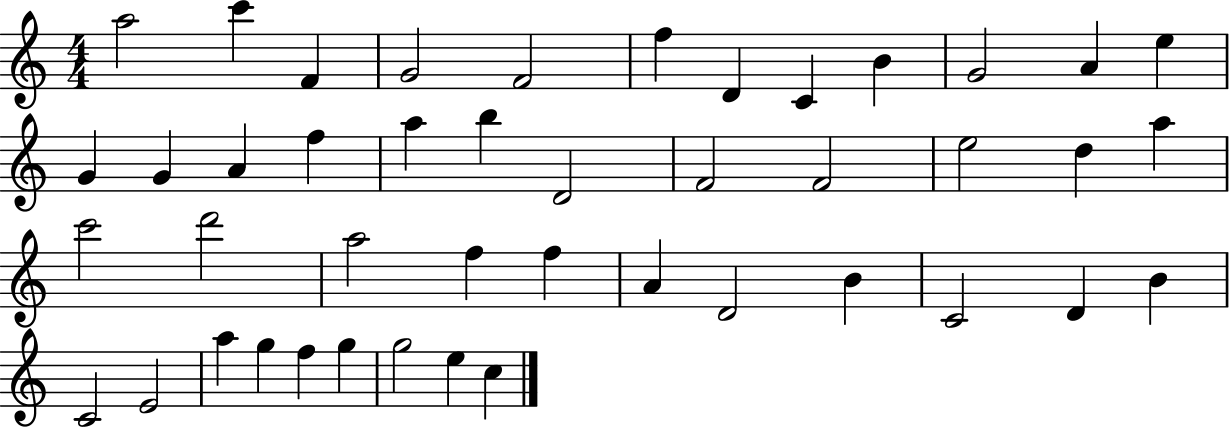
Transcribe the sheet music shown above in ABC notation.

X:1
T:
M:4/4
L:1/8
K:C
a4 c'2 F2 | G4 F4 | f2 D2 C2 B2 | G4 A2 e2 |
G2 G2 A2 f2 | a2 b2 D4 | F4 F4 | e4 d2 a2 |
c'4 d'4 | a4 f2 f2 | A2 D4 B2 | C4 D2 B2 |
C4 E4 | a2 g2 f2 g2 | g4 e2 c2 |]